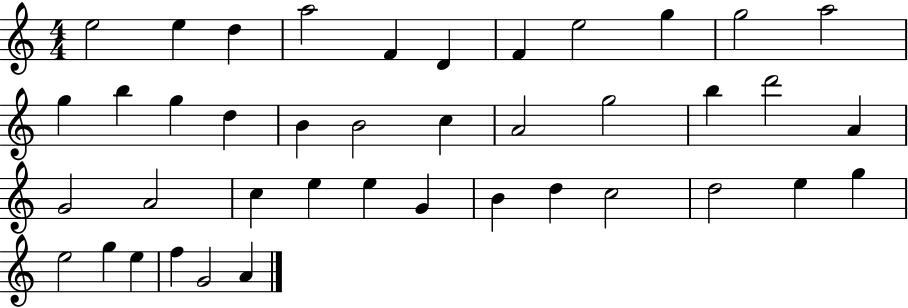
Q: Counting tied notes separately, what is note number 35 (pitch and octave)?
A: G5